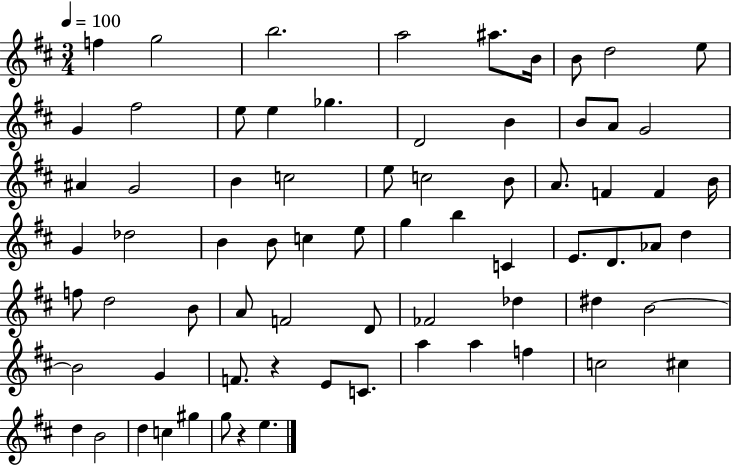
X:1
T:
M:3/4
L:1/8
Q:1/4=100
K:D
=f2 g4 | b6 | a4 ^a3/2 B/2 | B d4 e |
G2 f4 | e e2 _g3 | D4 B2 | B A G4 |
^A2 G4 | B2 =c4 | e =c4 B | A3/2 =F2 =F2 B/2 |
G2 _d4 | B2 B =c2 e | g2 b2 =C2 | E3/2 D3/2 _A d2 |
=f d4 B | A =F4 D | _F4 _d2 | ^d2 B4- |
B4 G2 | =F3/2 z2 E =C3/2 | a2 a2 =f2 | =c4 ^c2 |
d2 B4 | d2 =c2 ^g2 | g z2 e3 |]